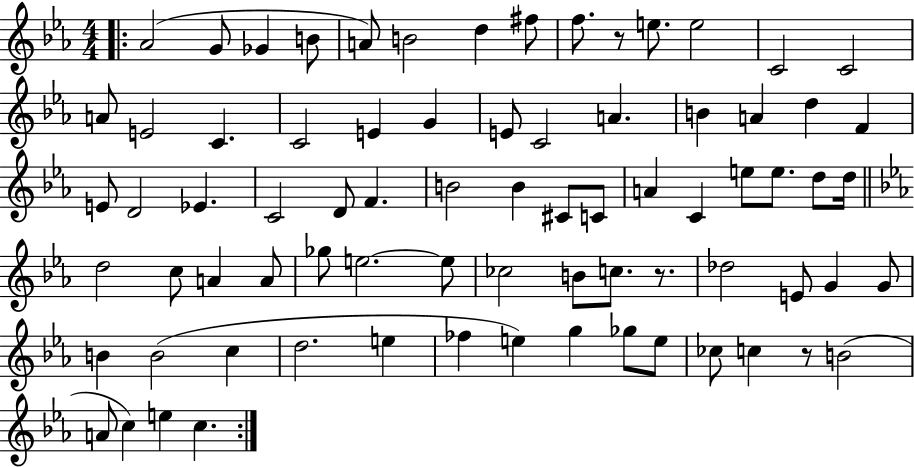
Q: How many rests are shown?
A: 3